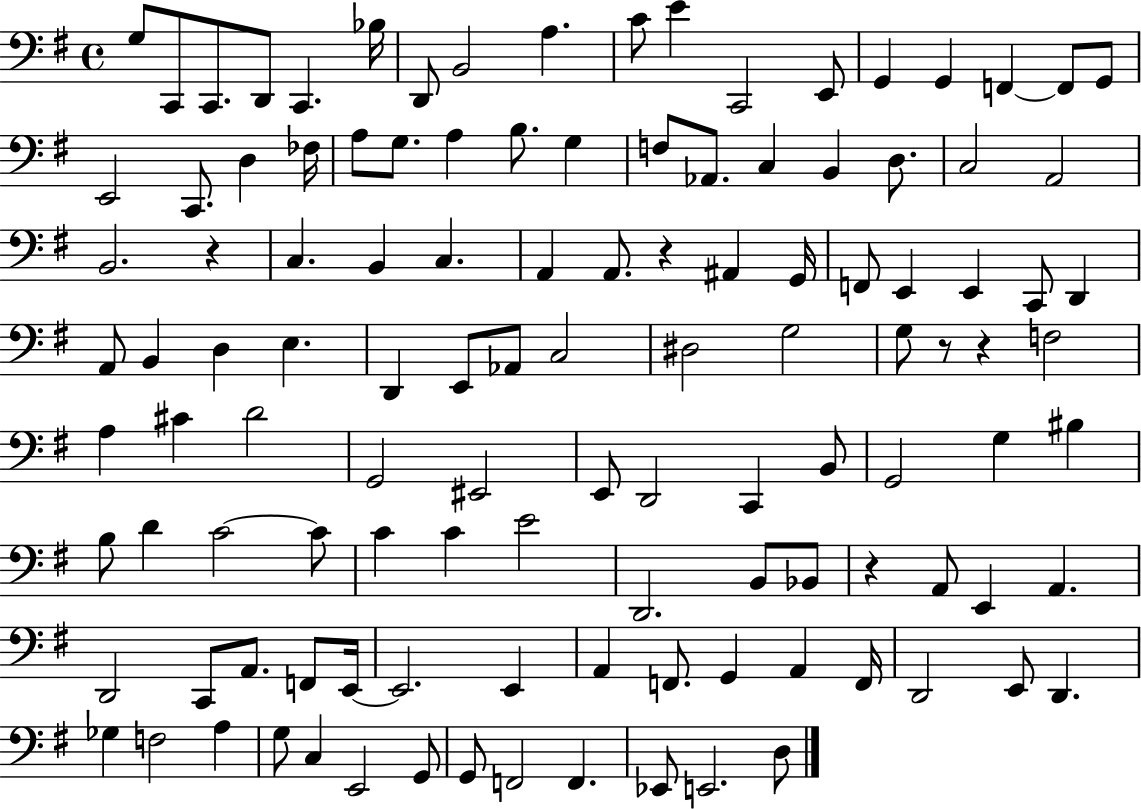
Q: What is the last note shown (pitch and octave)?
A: D3